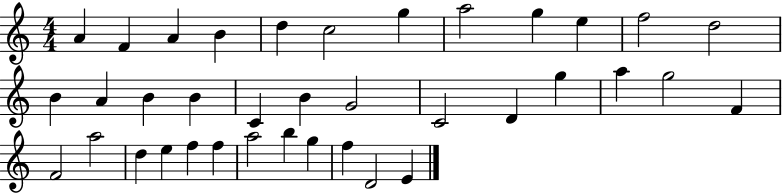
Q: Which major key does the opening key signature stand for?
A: C major